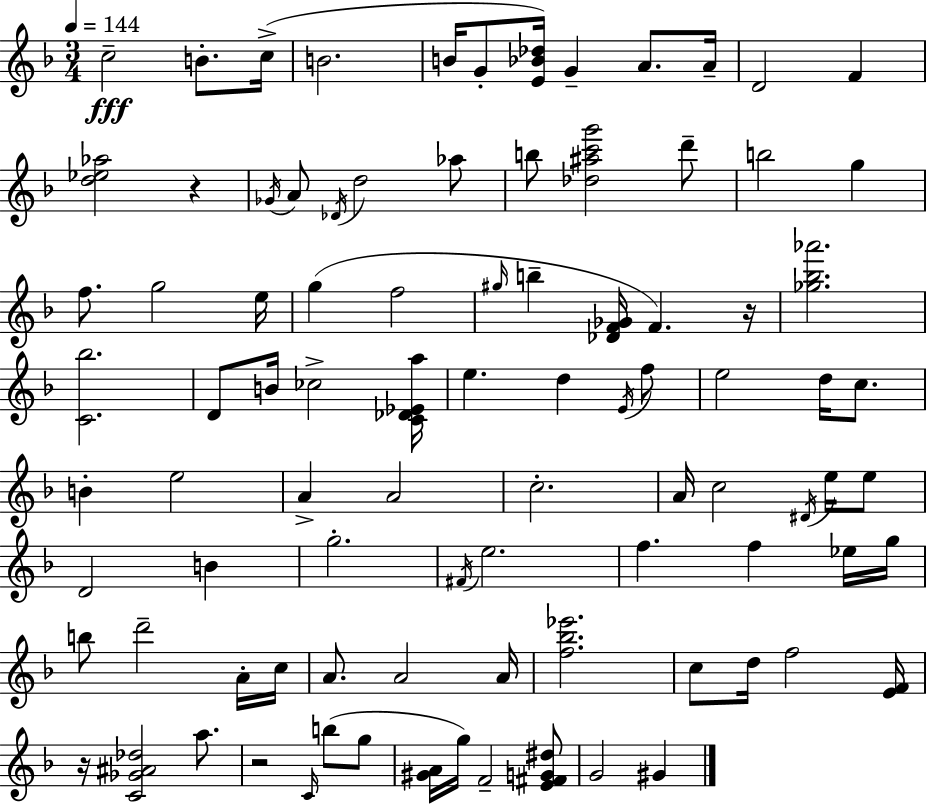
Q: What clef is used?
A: treble